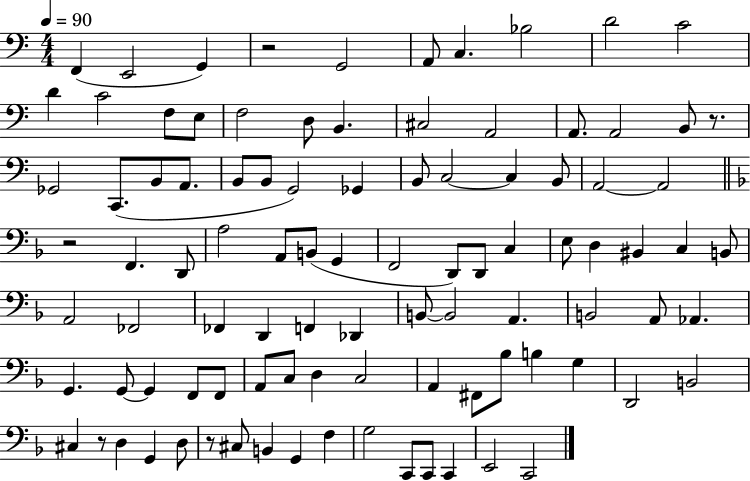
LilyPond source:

{
  \clef bass
  \numericTimeSignature
  \time 4/4
  \key c \major
  \tempo 4 = 90
  f,4( e,2 g,4) | r2 g,2 | a,8 c4. bes2 | d'2 c'2 | \break d'4 c'2 f8 e8 | f2 d8 b,4. | cis2 a,2 | a,8. a,2 b,8 r8. | \break ges,2 c,8.( b,8 a,8. | b,8 b,8 g,2) ges,4 | b,8 c2~ c4 b,8 | a,2~ a,2 | \break \bar "||" \break \key f \major r2 f,4. d,8 | a2 a,8 b,8( g,4 | f,2 d,8) d,8 c4 | e8 d4 bis,4 c4 b,8 | \break a,2 fes,2 | fes,4 d,4 f,4 des,4 | b,8~ b,2 a,4. | b,2 a,8 aes,4. | \break g,4. g,8~ g,4 f,8 f,8 | a,8 c8 d4 c2 | a,4 fis,8 bes8 b4 g4 | d,2 b,2 | \break cis4 r8 d4 g,4 d8 | r8 cis8 b,4 g,4 f4 | g2 c,8 c,8 c,4 | e,2 c,2 | \break \bar "|."
}